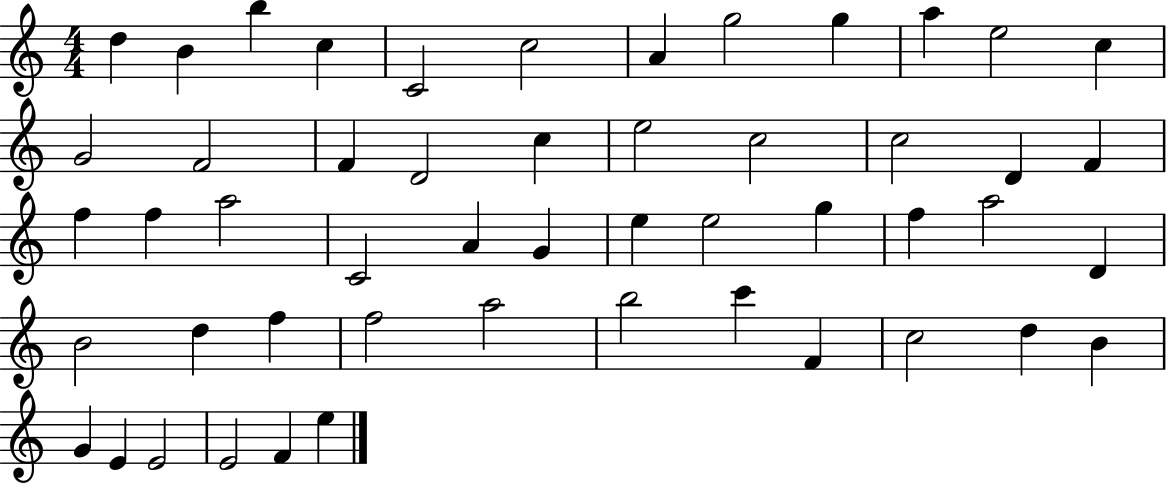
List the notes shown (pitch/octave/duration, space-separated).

D5/q B4/q B5/q C5/q C4/h C5/h A4/q G5/h G5/q A5/q E5/h C5/q G4/h F4/h F4/q D4/h C5/q E5/h C5/h C5/h D4/q F4/q F5/q F5/q A5/h C4/h A4/q G4/q E5/q E5/h G5/q F5/q A5/h D4/q B4/h D5/q F5/q F5/h A5/h B5/h C6/q F4/q C5/h D5/q B4/q G4/q E4/q E4/h E4/h F4/q E5/q